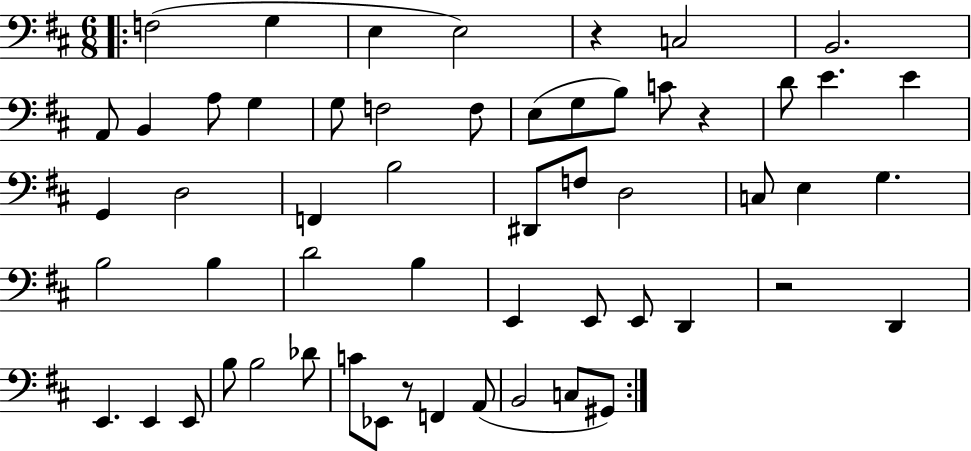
{
  \clef bass
  \numericTimeSignature
  \time 6/8
  \key d \major
  \repeat volta 2 { \bar ".|:" f2( g4 | e4 e2) | r4 c2 | b,2. | \break a,8 b,4 a8 g4 | g8 f2 f8 | e8( g8 b8) c'8 r4 | d'8 e'4. e'4 | \break g,4 d2 | f,4 b2 | dis,8 f8 d2 | c8 e4 g4. | \break b2 b4 | d'2 b4 | e,4 e,8 e,8 d,4 | r2 d,4 | \break e,4. e,4 e,8 | b8 b2 des'8 | c'8 ees,8 r8 f,4 a,8( | b,2 c8 gis,8) | \break }
}